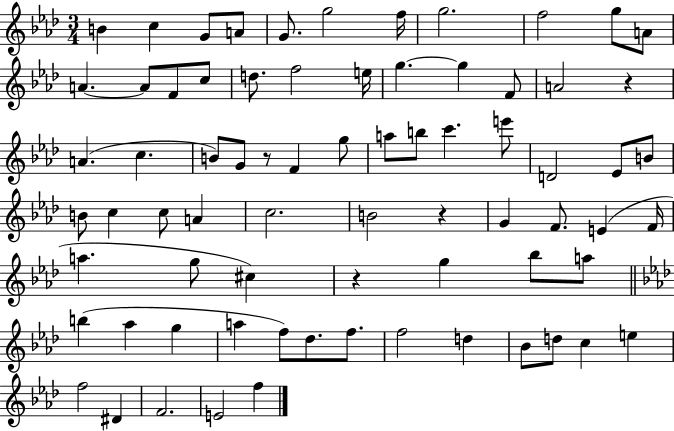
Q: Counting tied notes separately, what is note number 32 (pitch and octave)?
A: E6